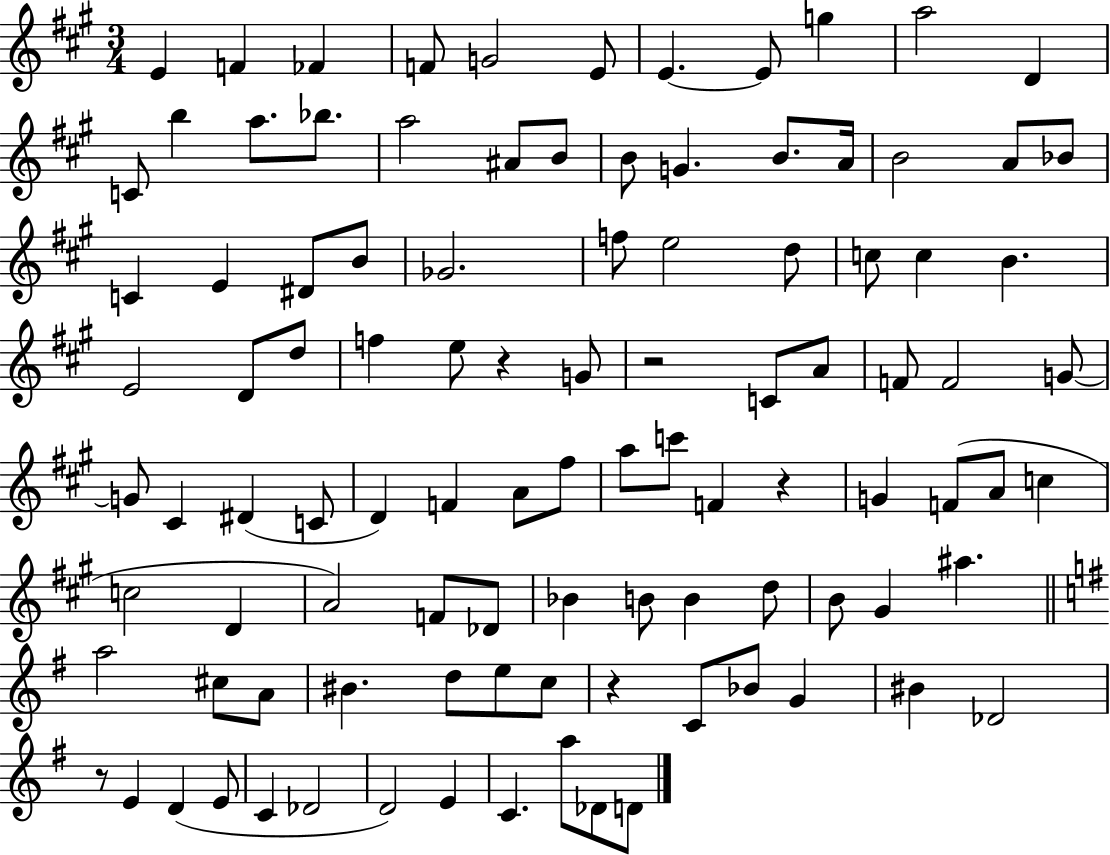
E4/q F4/q Fb4/q F4/e G4/h E4/e E4/q. E4/e G5/q A5/h D4/q C4/e B5/q A5/e. Bb5/e. A5/h A#4/e B4/e B4/e G4/q. B4/e. A4/s B4/h A4/e Bb4/e C4/q E4/q D#4/e B4/e Gb4/h. F5/e E5/h D5/e C5/e C5/q B4/q. E4/h D4/e D5/e F5/q E5/e R/q G4/e R/h C4/e A4/e F4/e F4/h G4/e G4/e C#4/q D#4/q C4/e D4/q F4/q A4/e F#5/e A5/e C6/e F4/q R/q G4/q F4/e A4/e C5/q C5/h D4/q A4/h F4/e Db4/e Bb4/q B4/e B4/q D5/e B4/e G#4/q A#5/q. A5/h C#5/e A4/e B#4/q. D5/e E5/e C5/e R/q C4/e Bb4/e G4/q B#4/q Db4/h R/e E4/q D4/q E4/e C4/q Db4/h D4/h E4/q C4/q. A5/e Db4/e D4/e